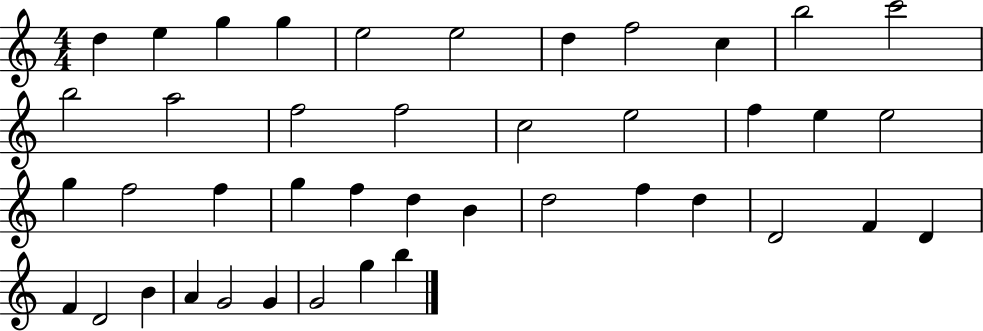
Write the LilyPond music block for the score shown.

{
  \clef treble
  \numericTimeSignature
  \time 4/4
  \key c \major
  d''4 e''4 g''4 g''4 | e''2 e''2 | d''4 f''2 c''4 | b''2 c'''2 | \break b''2 a''2 | f''2 f''2 | c''2 e''2 | f''4 e''4 e''2 | \break g''4 f''2 f''4 | g''4 f''4 d''4 b'4 | d''2 f''4 d''4 | d'2 f'4 d'4 | \break f'4 d'2 b'4 | a'4 g'2 g'4 | g'2 g''4 b''4 | \bar "|."
}